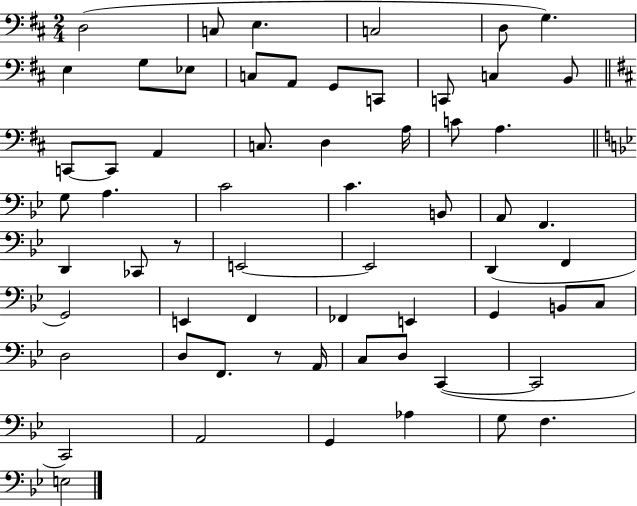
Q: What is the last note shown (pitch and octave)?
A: E3